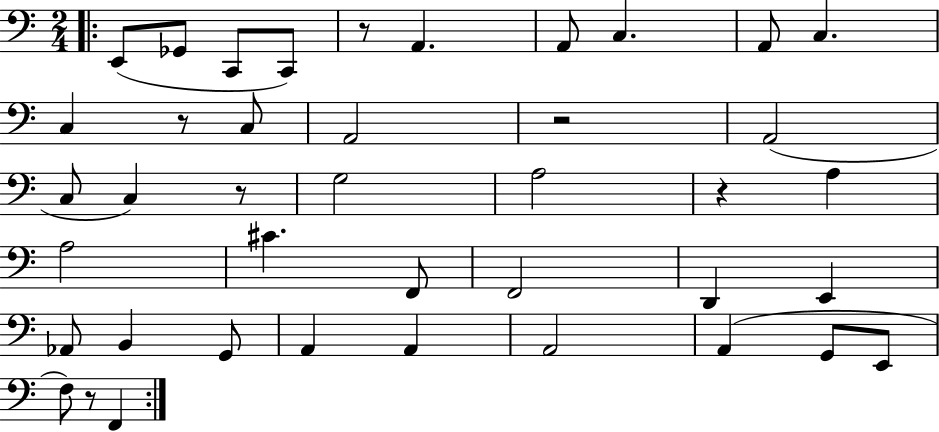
{
  \clef bass
  \numericTimeSignature
  \time 2/4
  \key c \major
  \repeat volta 2 { \bar ".|:" e,8( ges,8 c,8 c,8) | r8 a,4. | a,8 c4. | a,8 c4. | \break c4 r8 c8 | a,2 | r2 | a,2( | \break c8 c4) r8 | g2 | a2 | r4 a4 | \break a2 | cis'4. f,8 | f,2 | d,4 e,4 | \break aes,8 b,4 g,8 | a,4 a,4 | a,2 | a,4( g,8 e,8 | \break f8) r8 f,4 | }
}